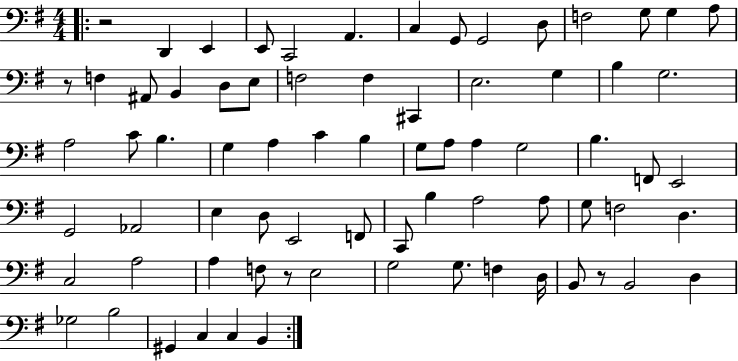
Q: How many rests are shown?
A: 4